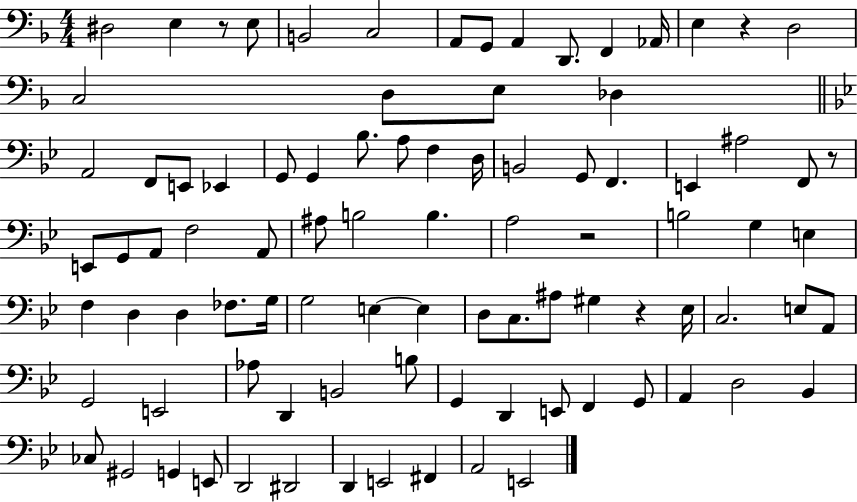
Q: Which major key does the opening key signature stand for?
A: F major